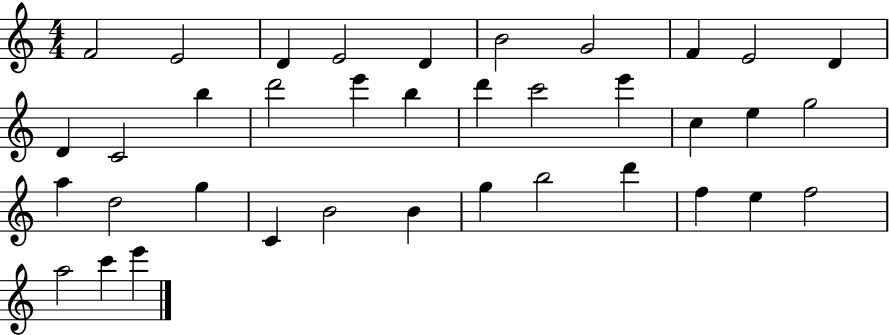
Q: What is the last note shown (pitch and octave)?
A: E6